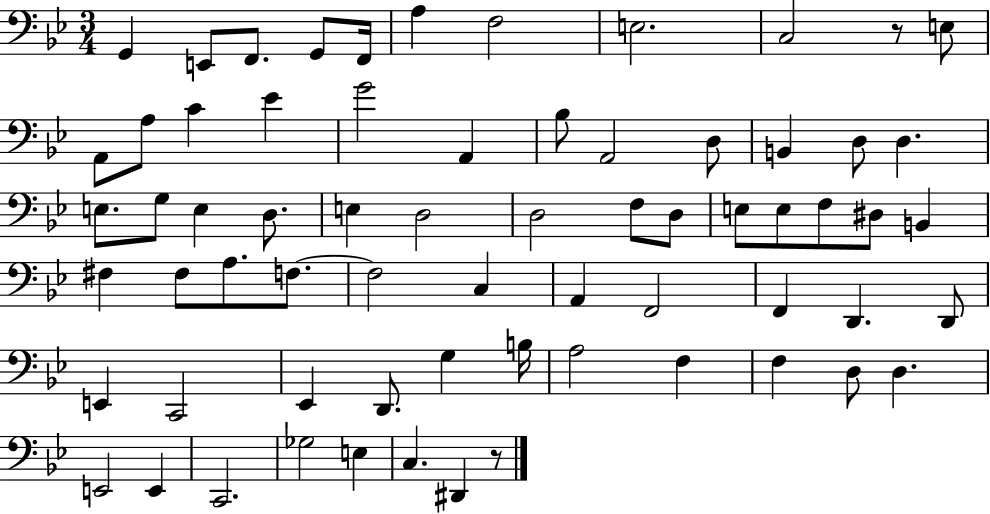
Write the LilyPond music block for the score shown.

{
  \clef bass
  \numericTimeSignature
  \time 3/4
  \key bes \major
  g,4 e,8 f,8. g,8 f,16 | a4 f2 | e2. | c2 r8 e8 | \break a,8 a8 c'4 ees'4 | g'2 a,4 | bes8 a,2 d8 | b,4 d8 d4. | \break e8. g8 e4 d8. | e4 d2 | d2 f8 d8 | e8 e8 f8 dis8 b,4 | \break fis4 fis8 a8. f8.~ | f2 c4 | a,4 f,2 | f,4 d,4. d,8 | \break e,4 c,2 | ees,4 d,8. g4 b16 | a2 f4 | f4 d8 d4. | \break e,2 e,4 | c,2. | ges2 e4 | c4. dis,4 r8 | \break \bar "|."
}